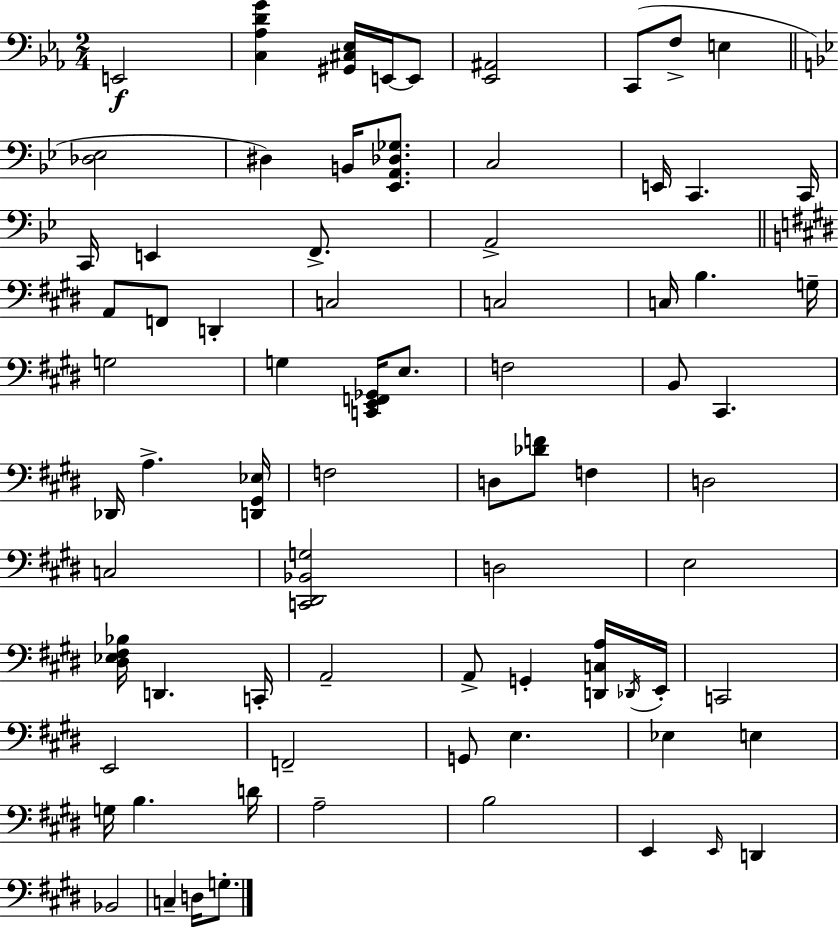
X:1
T:
M:2/4
L:1/8
K:Cm clef=bass
!f!=E,,4 | [C,A,DG]2 [^G,,^C,E,]/2 =E,,/2- =E,, | [E,,^A,,]4 | (C,, !accent!F, =E,2 ||
K:Gm clef=bass
[_D,E,]4 | ^D,2) =B,,/2 [E,,A,,_D,_G,]3/2 | C,4 | =E,,/2 C,,3 C,,/2 |
C,,/2 =E,,2 !accent!F,,3/2 | !accent!A,,4 ||
K:E clef=bass
A,, =F,, .=D,,2 | =C,4 | =C,4 | =C,/2 B,3 !tenuto!=G,/2 |
=G,4 | =G,2 [=C,,E,,=F,,_G,,]/2 E,3/2 | =F,4 | B,, C,,3 |
_D,,/2 !accent!A,3 [=D,,G,,_E,]/2 | =F,4 | =D, [_D=F] =F,2 | =D,4 |
=C,4 | [=C,,D,,_B,,=G,]4 | =D,4 | E,4 |
[D,_E,F,_B,]/2 =D,,3 .=C,,/2 | !tenuto!A,,4 | !accent!A,, .=G,,2 [=D,,=C,A,]/2 {/_D,,/2} .E,,/2 | =C,,4 |
E,,4 | !tenuto!=F,,4 | =G,, E,3 | _E,2 =E,2 |
=G,/2 B,3 =D/2 | !tenuto!A,4 | B,4 | E,,2 {E,,/2} =D,,2 |
_B,,4 | !tenuto!=C,2 =D,/2 .=G,3/2 |]